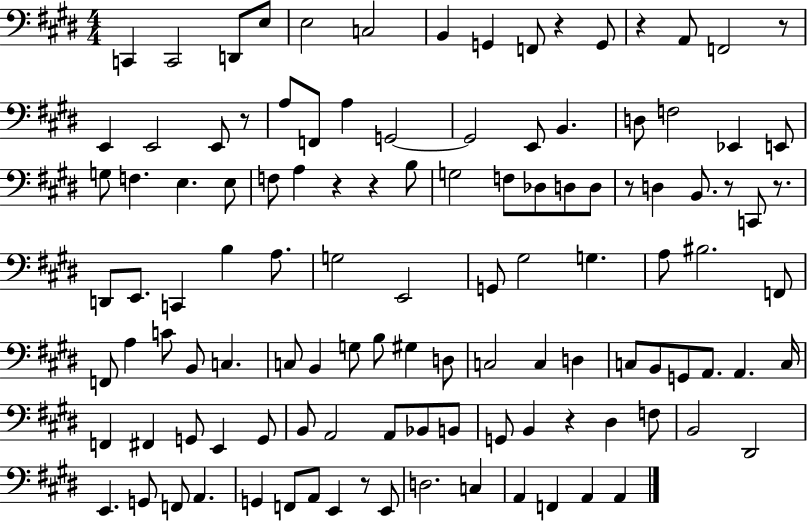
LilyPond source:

{
  \clef bass
  \numericTimeSignature
  \time 4/4
  \key e \major
  c,4 c,2 d,8 e8 | e2 c2 | b,4 g,4 f,8 r4 g,8 | r4 a,8 f,2 r8 | \break e,4 e,2 e,8 r8 | a8 f,8 a4 g,2~ | g,2 e,8 b,4. | d8 f2 ees,4 e,8 | \break g8 f4. e4. e8 | f8 a4 r4 r4 b8 | g2 f8 des8 d8 d8 | r8 d4 b,8. r8 c,8 r8. | \break d,8 e,8. c,4 b4 a8. | g2 e,2 | g,8 gis2 g4. | a8 bis2. f,8 | \break f,8 a4 c'8 b,8 c4. | c8 b,4 g8 b8 gis4 d8 | c2 c4 d4 | c8 b,8 g,8 a,8. a,4. c16 | \break f,4 fis,4 g,8 e,4 g,8 | b,8 a,2 a,8 bes,8 b,8 | g,8 b,4 r4 dis4 f8 | b,2 dis,2 | \break e,4. g,8 f,8 a,4. | g,4 f,8 a,8 e,4 r8 e,8 | d2. c4 | a,4 f,4 a,4 a,4 | \break \bar "|."
}